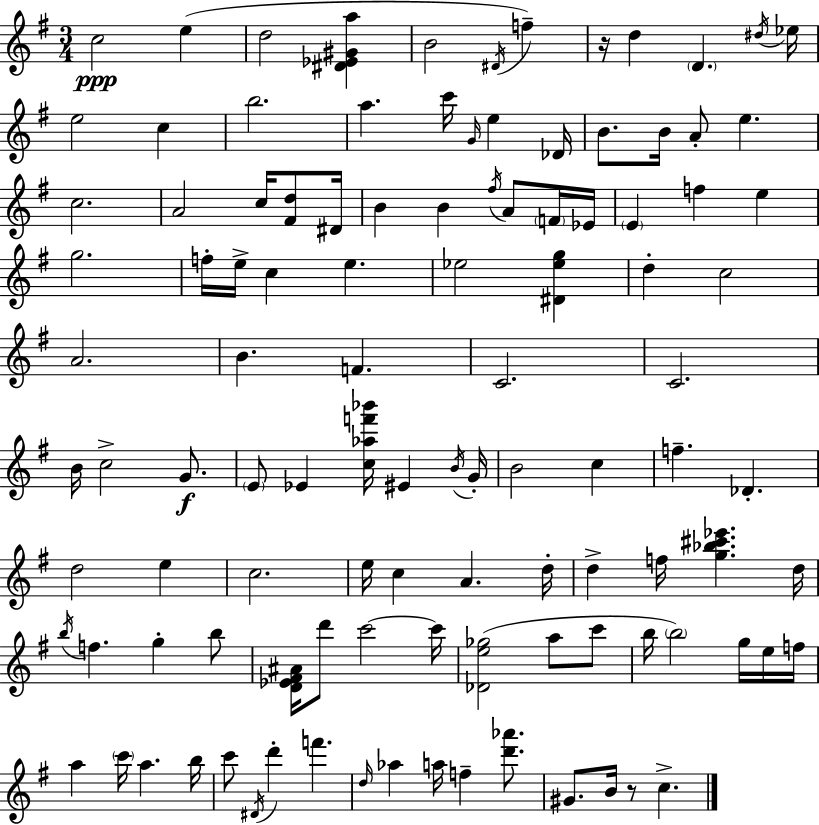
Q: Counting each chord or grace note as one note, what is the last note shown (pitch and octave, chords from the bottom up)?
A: C5